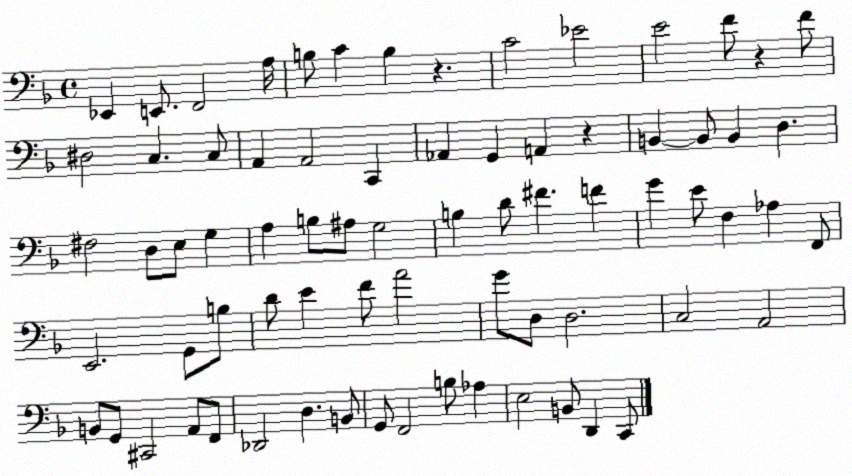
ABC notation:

X:1
T:
M:C
L:1/8
K:F clef=bass
_E,,2 =E,,3/2 F,,4 A,/2 | =B, C2 =B,2 z3 | C4 _E4 | E4 F z2 F |
^D,4 C,3 C, | A,,2 A,,4 C,,2 | _A,,2 G,,2 =A,,2 z2 | =B,,2- =B,, =B,,2 D,3 |
^F,4 D, E, G,2 | A,2 =B, ^A, G,4 | =B,2 D ^F3 =F2 | G2 E F,2 _A,2 F,, |
E,,6 G,, =B, | D E2 F A4 | G D, D,6 | C,4 A,,4 |
=B,, G,, ^C,,4 A,, F,, | _D,,4 =D,3 =B,, | G,, F,,4 =B, _A,2 | E,4 =B,, D,,2 C,, |]